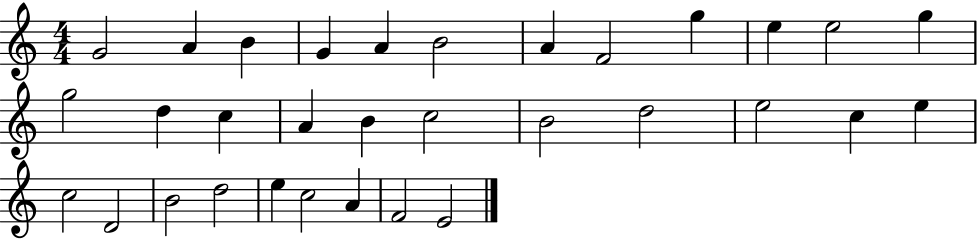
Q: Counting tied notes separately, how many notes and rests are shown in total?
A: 32